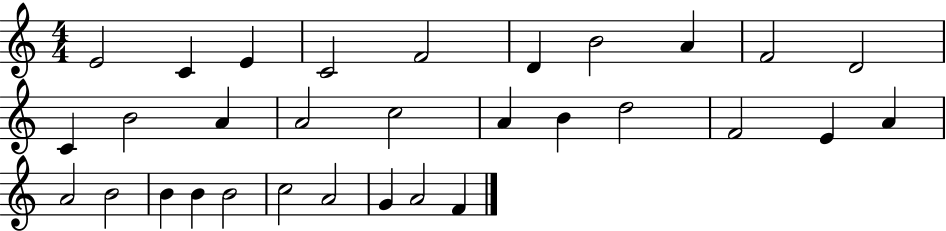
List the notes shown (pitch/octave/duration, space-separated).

E4/h C4/q E4/q C4/h F4/h D4/q B4/h A4/q F4/h D4/h C4/q B4/h A4/q A4/h C5/h A4/q B4/q D5/h F4/h E4/q A4/q A4/h B4/h B4/q B4/q B4/h C5/h A4/h G4/q A4/h F4/q